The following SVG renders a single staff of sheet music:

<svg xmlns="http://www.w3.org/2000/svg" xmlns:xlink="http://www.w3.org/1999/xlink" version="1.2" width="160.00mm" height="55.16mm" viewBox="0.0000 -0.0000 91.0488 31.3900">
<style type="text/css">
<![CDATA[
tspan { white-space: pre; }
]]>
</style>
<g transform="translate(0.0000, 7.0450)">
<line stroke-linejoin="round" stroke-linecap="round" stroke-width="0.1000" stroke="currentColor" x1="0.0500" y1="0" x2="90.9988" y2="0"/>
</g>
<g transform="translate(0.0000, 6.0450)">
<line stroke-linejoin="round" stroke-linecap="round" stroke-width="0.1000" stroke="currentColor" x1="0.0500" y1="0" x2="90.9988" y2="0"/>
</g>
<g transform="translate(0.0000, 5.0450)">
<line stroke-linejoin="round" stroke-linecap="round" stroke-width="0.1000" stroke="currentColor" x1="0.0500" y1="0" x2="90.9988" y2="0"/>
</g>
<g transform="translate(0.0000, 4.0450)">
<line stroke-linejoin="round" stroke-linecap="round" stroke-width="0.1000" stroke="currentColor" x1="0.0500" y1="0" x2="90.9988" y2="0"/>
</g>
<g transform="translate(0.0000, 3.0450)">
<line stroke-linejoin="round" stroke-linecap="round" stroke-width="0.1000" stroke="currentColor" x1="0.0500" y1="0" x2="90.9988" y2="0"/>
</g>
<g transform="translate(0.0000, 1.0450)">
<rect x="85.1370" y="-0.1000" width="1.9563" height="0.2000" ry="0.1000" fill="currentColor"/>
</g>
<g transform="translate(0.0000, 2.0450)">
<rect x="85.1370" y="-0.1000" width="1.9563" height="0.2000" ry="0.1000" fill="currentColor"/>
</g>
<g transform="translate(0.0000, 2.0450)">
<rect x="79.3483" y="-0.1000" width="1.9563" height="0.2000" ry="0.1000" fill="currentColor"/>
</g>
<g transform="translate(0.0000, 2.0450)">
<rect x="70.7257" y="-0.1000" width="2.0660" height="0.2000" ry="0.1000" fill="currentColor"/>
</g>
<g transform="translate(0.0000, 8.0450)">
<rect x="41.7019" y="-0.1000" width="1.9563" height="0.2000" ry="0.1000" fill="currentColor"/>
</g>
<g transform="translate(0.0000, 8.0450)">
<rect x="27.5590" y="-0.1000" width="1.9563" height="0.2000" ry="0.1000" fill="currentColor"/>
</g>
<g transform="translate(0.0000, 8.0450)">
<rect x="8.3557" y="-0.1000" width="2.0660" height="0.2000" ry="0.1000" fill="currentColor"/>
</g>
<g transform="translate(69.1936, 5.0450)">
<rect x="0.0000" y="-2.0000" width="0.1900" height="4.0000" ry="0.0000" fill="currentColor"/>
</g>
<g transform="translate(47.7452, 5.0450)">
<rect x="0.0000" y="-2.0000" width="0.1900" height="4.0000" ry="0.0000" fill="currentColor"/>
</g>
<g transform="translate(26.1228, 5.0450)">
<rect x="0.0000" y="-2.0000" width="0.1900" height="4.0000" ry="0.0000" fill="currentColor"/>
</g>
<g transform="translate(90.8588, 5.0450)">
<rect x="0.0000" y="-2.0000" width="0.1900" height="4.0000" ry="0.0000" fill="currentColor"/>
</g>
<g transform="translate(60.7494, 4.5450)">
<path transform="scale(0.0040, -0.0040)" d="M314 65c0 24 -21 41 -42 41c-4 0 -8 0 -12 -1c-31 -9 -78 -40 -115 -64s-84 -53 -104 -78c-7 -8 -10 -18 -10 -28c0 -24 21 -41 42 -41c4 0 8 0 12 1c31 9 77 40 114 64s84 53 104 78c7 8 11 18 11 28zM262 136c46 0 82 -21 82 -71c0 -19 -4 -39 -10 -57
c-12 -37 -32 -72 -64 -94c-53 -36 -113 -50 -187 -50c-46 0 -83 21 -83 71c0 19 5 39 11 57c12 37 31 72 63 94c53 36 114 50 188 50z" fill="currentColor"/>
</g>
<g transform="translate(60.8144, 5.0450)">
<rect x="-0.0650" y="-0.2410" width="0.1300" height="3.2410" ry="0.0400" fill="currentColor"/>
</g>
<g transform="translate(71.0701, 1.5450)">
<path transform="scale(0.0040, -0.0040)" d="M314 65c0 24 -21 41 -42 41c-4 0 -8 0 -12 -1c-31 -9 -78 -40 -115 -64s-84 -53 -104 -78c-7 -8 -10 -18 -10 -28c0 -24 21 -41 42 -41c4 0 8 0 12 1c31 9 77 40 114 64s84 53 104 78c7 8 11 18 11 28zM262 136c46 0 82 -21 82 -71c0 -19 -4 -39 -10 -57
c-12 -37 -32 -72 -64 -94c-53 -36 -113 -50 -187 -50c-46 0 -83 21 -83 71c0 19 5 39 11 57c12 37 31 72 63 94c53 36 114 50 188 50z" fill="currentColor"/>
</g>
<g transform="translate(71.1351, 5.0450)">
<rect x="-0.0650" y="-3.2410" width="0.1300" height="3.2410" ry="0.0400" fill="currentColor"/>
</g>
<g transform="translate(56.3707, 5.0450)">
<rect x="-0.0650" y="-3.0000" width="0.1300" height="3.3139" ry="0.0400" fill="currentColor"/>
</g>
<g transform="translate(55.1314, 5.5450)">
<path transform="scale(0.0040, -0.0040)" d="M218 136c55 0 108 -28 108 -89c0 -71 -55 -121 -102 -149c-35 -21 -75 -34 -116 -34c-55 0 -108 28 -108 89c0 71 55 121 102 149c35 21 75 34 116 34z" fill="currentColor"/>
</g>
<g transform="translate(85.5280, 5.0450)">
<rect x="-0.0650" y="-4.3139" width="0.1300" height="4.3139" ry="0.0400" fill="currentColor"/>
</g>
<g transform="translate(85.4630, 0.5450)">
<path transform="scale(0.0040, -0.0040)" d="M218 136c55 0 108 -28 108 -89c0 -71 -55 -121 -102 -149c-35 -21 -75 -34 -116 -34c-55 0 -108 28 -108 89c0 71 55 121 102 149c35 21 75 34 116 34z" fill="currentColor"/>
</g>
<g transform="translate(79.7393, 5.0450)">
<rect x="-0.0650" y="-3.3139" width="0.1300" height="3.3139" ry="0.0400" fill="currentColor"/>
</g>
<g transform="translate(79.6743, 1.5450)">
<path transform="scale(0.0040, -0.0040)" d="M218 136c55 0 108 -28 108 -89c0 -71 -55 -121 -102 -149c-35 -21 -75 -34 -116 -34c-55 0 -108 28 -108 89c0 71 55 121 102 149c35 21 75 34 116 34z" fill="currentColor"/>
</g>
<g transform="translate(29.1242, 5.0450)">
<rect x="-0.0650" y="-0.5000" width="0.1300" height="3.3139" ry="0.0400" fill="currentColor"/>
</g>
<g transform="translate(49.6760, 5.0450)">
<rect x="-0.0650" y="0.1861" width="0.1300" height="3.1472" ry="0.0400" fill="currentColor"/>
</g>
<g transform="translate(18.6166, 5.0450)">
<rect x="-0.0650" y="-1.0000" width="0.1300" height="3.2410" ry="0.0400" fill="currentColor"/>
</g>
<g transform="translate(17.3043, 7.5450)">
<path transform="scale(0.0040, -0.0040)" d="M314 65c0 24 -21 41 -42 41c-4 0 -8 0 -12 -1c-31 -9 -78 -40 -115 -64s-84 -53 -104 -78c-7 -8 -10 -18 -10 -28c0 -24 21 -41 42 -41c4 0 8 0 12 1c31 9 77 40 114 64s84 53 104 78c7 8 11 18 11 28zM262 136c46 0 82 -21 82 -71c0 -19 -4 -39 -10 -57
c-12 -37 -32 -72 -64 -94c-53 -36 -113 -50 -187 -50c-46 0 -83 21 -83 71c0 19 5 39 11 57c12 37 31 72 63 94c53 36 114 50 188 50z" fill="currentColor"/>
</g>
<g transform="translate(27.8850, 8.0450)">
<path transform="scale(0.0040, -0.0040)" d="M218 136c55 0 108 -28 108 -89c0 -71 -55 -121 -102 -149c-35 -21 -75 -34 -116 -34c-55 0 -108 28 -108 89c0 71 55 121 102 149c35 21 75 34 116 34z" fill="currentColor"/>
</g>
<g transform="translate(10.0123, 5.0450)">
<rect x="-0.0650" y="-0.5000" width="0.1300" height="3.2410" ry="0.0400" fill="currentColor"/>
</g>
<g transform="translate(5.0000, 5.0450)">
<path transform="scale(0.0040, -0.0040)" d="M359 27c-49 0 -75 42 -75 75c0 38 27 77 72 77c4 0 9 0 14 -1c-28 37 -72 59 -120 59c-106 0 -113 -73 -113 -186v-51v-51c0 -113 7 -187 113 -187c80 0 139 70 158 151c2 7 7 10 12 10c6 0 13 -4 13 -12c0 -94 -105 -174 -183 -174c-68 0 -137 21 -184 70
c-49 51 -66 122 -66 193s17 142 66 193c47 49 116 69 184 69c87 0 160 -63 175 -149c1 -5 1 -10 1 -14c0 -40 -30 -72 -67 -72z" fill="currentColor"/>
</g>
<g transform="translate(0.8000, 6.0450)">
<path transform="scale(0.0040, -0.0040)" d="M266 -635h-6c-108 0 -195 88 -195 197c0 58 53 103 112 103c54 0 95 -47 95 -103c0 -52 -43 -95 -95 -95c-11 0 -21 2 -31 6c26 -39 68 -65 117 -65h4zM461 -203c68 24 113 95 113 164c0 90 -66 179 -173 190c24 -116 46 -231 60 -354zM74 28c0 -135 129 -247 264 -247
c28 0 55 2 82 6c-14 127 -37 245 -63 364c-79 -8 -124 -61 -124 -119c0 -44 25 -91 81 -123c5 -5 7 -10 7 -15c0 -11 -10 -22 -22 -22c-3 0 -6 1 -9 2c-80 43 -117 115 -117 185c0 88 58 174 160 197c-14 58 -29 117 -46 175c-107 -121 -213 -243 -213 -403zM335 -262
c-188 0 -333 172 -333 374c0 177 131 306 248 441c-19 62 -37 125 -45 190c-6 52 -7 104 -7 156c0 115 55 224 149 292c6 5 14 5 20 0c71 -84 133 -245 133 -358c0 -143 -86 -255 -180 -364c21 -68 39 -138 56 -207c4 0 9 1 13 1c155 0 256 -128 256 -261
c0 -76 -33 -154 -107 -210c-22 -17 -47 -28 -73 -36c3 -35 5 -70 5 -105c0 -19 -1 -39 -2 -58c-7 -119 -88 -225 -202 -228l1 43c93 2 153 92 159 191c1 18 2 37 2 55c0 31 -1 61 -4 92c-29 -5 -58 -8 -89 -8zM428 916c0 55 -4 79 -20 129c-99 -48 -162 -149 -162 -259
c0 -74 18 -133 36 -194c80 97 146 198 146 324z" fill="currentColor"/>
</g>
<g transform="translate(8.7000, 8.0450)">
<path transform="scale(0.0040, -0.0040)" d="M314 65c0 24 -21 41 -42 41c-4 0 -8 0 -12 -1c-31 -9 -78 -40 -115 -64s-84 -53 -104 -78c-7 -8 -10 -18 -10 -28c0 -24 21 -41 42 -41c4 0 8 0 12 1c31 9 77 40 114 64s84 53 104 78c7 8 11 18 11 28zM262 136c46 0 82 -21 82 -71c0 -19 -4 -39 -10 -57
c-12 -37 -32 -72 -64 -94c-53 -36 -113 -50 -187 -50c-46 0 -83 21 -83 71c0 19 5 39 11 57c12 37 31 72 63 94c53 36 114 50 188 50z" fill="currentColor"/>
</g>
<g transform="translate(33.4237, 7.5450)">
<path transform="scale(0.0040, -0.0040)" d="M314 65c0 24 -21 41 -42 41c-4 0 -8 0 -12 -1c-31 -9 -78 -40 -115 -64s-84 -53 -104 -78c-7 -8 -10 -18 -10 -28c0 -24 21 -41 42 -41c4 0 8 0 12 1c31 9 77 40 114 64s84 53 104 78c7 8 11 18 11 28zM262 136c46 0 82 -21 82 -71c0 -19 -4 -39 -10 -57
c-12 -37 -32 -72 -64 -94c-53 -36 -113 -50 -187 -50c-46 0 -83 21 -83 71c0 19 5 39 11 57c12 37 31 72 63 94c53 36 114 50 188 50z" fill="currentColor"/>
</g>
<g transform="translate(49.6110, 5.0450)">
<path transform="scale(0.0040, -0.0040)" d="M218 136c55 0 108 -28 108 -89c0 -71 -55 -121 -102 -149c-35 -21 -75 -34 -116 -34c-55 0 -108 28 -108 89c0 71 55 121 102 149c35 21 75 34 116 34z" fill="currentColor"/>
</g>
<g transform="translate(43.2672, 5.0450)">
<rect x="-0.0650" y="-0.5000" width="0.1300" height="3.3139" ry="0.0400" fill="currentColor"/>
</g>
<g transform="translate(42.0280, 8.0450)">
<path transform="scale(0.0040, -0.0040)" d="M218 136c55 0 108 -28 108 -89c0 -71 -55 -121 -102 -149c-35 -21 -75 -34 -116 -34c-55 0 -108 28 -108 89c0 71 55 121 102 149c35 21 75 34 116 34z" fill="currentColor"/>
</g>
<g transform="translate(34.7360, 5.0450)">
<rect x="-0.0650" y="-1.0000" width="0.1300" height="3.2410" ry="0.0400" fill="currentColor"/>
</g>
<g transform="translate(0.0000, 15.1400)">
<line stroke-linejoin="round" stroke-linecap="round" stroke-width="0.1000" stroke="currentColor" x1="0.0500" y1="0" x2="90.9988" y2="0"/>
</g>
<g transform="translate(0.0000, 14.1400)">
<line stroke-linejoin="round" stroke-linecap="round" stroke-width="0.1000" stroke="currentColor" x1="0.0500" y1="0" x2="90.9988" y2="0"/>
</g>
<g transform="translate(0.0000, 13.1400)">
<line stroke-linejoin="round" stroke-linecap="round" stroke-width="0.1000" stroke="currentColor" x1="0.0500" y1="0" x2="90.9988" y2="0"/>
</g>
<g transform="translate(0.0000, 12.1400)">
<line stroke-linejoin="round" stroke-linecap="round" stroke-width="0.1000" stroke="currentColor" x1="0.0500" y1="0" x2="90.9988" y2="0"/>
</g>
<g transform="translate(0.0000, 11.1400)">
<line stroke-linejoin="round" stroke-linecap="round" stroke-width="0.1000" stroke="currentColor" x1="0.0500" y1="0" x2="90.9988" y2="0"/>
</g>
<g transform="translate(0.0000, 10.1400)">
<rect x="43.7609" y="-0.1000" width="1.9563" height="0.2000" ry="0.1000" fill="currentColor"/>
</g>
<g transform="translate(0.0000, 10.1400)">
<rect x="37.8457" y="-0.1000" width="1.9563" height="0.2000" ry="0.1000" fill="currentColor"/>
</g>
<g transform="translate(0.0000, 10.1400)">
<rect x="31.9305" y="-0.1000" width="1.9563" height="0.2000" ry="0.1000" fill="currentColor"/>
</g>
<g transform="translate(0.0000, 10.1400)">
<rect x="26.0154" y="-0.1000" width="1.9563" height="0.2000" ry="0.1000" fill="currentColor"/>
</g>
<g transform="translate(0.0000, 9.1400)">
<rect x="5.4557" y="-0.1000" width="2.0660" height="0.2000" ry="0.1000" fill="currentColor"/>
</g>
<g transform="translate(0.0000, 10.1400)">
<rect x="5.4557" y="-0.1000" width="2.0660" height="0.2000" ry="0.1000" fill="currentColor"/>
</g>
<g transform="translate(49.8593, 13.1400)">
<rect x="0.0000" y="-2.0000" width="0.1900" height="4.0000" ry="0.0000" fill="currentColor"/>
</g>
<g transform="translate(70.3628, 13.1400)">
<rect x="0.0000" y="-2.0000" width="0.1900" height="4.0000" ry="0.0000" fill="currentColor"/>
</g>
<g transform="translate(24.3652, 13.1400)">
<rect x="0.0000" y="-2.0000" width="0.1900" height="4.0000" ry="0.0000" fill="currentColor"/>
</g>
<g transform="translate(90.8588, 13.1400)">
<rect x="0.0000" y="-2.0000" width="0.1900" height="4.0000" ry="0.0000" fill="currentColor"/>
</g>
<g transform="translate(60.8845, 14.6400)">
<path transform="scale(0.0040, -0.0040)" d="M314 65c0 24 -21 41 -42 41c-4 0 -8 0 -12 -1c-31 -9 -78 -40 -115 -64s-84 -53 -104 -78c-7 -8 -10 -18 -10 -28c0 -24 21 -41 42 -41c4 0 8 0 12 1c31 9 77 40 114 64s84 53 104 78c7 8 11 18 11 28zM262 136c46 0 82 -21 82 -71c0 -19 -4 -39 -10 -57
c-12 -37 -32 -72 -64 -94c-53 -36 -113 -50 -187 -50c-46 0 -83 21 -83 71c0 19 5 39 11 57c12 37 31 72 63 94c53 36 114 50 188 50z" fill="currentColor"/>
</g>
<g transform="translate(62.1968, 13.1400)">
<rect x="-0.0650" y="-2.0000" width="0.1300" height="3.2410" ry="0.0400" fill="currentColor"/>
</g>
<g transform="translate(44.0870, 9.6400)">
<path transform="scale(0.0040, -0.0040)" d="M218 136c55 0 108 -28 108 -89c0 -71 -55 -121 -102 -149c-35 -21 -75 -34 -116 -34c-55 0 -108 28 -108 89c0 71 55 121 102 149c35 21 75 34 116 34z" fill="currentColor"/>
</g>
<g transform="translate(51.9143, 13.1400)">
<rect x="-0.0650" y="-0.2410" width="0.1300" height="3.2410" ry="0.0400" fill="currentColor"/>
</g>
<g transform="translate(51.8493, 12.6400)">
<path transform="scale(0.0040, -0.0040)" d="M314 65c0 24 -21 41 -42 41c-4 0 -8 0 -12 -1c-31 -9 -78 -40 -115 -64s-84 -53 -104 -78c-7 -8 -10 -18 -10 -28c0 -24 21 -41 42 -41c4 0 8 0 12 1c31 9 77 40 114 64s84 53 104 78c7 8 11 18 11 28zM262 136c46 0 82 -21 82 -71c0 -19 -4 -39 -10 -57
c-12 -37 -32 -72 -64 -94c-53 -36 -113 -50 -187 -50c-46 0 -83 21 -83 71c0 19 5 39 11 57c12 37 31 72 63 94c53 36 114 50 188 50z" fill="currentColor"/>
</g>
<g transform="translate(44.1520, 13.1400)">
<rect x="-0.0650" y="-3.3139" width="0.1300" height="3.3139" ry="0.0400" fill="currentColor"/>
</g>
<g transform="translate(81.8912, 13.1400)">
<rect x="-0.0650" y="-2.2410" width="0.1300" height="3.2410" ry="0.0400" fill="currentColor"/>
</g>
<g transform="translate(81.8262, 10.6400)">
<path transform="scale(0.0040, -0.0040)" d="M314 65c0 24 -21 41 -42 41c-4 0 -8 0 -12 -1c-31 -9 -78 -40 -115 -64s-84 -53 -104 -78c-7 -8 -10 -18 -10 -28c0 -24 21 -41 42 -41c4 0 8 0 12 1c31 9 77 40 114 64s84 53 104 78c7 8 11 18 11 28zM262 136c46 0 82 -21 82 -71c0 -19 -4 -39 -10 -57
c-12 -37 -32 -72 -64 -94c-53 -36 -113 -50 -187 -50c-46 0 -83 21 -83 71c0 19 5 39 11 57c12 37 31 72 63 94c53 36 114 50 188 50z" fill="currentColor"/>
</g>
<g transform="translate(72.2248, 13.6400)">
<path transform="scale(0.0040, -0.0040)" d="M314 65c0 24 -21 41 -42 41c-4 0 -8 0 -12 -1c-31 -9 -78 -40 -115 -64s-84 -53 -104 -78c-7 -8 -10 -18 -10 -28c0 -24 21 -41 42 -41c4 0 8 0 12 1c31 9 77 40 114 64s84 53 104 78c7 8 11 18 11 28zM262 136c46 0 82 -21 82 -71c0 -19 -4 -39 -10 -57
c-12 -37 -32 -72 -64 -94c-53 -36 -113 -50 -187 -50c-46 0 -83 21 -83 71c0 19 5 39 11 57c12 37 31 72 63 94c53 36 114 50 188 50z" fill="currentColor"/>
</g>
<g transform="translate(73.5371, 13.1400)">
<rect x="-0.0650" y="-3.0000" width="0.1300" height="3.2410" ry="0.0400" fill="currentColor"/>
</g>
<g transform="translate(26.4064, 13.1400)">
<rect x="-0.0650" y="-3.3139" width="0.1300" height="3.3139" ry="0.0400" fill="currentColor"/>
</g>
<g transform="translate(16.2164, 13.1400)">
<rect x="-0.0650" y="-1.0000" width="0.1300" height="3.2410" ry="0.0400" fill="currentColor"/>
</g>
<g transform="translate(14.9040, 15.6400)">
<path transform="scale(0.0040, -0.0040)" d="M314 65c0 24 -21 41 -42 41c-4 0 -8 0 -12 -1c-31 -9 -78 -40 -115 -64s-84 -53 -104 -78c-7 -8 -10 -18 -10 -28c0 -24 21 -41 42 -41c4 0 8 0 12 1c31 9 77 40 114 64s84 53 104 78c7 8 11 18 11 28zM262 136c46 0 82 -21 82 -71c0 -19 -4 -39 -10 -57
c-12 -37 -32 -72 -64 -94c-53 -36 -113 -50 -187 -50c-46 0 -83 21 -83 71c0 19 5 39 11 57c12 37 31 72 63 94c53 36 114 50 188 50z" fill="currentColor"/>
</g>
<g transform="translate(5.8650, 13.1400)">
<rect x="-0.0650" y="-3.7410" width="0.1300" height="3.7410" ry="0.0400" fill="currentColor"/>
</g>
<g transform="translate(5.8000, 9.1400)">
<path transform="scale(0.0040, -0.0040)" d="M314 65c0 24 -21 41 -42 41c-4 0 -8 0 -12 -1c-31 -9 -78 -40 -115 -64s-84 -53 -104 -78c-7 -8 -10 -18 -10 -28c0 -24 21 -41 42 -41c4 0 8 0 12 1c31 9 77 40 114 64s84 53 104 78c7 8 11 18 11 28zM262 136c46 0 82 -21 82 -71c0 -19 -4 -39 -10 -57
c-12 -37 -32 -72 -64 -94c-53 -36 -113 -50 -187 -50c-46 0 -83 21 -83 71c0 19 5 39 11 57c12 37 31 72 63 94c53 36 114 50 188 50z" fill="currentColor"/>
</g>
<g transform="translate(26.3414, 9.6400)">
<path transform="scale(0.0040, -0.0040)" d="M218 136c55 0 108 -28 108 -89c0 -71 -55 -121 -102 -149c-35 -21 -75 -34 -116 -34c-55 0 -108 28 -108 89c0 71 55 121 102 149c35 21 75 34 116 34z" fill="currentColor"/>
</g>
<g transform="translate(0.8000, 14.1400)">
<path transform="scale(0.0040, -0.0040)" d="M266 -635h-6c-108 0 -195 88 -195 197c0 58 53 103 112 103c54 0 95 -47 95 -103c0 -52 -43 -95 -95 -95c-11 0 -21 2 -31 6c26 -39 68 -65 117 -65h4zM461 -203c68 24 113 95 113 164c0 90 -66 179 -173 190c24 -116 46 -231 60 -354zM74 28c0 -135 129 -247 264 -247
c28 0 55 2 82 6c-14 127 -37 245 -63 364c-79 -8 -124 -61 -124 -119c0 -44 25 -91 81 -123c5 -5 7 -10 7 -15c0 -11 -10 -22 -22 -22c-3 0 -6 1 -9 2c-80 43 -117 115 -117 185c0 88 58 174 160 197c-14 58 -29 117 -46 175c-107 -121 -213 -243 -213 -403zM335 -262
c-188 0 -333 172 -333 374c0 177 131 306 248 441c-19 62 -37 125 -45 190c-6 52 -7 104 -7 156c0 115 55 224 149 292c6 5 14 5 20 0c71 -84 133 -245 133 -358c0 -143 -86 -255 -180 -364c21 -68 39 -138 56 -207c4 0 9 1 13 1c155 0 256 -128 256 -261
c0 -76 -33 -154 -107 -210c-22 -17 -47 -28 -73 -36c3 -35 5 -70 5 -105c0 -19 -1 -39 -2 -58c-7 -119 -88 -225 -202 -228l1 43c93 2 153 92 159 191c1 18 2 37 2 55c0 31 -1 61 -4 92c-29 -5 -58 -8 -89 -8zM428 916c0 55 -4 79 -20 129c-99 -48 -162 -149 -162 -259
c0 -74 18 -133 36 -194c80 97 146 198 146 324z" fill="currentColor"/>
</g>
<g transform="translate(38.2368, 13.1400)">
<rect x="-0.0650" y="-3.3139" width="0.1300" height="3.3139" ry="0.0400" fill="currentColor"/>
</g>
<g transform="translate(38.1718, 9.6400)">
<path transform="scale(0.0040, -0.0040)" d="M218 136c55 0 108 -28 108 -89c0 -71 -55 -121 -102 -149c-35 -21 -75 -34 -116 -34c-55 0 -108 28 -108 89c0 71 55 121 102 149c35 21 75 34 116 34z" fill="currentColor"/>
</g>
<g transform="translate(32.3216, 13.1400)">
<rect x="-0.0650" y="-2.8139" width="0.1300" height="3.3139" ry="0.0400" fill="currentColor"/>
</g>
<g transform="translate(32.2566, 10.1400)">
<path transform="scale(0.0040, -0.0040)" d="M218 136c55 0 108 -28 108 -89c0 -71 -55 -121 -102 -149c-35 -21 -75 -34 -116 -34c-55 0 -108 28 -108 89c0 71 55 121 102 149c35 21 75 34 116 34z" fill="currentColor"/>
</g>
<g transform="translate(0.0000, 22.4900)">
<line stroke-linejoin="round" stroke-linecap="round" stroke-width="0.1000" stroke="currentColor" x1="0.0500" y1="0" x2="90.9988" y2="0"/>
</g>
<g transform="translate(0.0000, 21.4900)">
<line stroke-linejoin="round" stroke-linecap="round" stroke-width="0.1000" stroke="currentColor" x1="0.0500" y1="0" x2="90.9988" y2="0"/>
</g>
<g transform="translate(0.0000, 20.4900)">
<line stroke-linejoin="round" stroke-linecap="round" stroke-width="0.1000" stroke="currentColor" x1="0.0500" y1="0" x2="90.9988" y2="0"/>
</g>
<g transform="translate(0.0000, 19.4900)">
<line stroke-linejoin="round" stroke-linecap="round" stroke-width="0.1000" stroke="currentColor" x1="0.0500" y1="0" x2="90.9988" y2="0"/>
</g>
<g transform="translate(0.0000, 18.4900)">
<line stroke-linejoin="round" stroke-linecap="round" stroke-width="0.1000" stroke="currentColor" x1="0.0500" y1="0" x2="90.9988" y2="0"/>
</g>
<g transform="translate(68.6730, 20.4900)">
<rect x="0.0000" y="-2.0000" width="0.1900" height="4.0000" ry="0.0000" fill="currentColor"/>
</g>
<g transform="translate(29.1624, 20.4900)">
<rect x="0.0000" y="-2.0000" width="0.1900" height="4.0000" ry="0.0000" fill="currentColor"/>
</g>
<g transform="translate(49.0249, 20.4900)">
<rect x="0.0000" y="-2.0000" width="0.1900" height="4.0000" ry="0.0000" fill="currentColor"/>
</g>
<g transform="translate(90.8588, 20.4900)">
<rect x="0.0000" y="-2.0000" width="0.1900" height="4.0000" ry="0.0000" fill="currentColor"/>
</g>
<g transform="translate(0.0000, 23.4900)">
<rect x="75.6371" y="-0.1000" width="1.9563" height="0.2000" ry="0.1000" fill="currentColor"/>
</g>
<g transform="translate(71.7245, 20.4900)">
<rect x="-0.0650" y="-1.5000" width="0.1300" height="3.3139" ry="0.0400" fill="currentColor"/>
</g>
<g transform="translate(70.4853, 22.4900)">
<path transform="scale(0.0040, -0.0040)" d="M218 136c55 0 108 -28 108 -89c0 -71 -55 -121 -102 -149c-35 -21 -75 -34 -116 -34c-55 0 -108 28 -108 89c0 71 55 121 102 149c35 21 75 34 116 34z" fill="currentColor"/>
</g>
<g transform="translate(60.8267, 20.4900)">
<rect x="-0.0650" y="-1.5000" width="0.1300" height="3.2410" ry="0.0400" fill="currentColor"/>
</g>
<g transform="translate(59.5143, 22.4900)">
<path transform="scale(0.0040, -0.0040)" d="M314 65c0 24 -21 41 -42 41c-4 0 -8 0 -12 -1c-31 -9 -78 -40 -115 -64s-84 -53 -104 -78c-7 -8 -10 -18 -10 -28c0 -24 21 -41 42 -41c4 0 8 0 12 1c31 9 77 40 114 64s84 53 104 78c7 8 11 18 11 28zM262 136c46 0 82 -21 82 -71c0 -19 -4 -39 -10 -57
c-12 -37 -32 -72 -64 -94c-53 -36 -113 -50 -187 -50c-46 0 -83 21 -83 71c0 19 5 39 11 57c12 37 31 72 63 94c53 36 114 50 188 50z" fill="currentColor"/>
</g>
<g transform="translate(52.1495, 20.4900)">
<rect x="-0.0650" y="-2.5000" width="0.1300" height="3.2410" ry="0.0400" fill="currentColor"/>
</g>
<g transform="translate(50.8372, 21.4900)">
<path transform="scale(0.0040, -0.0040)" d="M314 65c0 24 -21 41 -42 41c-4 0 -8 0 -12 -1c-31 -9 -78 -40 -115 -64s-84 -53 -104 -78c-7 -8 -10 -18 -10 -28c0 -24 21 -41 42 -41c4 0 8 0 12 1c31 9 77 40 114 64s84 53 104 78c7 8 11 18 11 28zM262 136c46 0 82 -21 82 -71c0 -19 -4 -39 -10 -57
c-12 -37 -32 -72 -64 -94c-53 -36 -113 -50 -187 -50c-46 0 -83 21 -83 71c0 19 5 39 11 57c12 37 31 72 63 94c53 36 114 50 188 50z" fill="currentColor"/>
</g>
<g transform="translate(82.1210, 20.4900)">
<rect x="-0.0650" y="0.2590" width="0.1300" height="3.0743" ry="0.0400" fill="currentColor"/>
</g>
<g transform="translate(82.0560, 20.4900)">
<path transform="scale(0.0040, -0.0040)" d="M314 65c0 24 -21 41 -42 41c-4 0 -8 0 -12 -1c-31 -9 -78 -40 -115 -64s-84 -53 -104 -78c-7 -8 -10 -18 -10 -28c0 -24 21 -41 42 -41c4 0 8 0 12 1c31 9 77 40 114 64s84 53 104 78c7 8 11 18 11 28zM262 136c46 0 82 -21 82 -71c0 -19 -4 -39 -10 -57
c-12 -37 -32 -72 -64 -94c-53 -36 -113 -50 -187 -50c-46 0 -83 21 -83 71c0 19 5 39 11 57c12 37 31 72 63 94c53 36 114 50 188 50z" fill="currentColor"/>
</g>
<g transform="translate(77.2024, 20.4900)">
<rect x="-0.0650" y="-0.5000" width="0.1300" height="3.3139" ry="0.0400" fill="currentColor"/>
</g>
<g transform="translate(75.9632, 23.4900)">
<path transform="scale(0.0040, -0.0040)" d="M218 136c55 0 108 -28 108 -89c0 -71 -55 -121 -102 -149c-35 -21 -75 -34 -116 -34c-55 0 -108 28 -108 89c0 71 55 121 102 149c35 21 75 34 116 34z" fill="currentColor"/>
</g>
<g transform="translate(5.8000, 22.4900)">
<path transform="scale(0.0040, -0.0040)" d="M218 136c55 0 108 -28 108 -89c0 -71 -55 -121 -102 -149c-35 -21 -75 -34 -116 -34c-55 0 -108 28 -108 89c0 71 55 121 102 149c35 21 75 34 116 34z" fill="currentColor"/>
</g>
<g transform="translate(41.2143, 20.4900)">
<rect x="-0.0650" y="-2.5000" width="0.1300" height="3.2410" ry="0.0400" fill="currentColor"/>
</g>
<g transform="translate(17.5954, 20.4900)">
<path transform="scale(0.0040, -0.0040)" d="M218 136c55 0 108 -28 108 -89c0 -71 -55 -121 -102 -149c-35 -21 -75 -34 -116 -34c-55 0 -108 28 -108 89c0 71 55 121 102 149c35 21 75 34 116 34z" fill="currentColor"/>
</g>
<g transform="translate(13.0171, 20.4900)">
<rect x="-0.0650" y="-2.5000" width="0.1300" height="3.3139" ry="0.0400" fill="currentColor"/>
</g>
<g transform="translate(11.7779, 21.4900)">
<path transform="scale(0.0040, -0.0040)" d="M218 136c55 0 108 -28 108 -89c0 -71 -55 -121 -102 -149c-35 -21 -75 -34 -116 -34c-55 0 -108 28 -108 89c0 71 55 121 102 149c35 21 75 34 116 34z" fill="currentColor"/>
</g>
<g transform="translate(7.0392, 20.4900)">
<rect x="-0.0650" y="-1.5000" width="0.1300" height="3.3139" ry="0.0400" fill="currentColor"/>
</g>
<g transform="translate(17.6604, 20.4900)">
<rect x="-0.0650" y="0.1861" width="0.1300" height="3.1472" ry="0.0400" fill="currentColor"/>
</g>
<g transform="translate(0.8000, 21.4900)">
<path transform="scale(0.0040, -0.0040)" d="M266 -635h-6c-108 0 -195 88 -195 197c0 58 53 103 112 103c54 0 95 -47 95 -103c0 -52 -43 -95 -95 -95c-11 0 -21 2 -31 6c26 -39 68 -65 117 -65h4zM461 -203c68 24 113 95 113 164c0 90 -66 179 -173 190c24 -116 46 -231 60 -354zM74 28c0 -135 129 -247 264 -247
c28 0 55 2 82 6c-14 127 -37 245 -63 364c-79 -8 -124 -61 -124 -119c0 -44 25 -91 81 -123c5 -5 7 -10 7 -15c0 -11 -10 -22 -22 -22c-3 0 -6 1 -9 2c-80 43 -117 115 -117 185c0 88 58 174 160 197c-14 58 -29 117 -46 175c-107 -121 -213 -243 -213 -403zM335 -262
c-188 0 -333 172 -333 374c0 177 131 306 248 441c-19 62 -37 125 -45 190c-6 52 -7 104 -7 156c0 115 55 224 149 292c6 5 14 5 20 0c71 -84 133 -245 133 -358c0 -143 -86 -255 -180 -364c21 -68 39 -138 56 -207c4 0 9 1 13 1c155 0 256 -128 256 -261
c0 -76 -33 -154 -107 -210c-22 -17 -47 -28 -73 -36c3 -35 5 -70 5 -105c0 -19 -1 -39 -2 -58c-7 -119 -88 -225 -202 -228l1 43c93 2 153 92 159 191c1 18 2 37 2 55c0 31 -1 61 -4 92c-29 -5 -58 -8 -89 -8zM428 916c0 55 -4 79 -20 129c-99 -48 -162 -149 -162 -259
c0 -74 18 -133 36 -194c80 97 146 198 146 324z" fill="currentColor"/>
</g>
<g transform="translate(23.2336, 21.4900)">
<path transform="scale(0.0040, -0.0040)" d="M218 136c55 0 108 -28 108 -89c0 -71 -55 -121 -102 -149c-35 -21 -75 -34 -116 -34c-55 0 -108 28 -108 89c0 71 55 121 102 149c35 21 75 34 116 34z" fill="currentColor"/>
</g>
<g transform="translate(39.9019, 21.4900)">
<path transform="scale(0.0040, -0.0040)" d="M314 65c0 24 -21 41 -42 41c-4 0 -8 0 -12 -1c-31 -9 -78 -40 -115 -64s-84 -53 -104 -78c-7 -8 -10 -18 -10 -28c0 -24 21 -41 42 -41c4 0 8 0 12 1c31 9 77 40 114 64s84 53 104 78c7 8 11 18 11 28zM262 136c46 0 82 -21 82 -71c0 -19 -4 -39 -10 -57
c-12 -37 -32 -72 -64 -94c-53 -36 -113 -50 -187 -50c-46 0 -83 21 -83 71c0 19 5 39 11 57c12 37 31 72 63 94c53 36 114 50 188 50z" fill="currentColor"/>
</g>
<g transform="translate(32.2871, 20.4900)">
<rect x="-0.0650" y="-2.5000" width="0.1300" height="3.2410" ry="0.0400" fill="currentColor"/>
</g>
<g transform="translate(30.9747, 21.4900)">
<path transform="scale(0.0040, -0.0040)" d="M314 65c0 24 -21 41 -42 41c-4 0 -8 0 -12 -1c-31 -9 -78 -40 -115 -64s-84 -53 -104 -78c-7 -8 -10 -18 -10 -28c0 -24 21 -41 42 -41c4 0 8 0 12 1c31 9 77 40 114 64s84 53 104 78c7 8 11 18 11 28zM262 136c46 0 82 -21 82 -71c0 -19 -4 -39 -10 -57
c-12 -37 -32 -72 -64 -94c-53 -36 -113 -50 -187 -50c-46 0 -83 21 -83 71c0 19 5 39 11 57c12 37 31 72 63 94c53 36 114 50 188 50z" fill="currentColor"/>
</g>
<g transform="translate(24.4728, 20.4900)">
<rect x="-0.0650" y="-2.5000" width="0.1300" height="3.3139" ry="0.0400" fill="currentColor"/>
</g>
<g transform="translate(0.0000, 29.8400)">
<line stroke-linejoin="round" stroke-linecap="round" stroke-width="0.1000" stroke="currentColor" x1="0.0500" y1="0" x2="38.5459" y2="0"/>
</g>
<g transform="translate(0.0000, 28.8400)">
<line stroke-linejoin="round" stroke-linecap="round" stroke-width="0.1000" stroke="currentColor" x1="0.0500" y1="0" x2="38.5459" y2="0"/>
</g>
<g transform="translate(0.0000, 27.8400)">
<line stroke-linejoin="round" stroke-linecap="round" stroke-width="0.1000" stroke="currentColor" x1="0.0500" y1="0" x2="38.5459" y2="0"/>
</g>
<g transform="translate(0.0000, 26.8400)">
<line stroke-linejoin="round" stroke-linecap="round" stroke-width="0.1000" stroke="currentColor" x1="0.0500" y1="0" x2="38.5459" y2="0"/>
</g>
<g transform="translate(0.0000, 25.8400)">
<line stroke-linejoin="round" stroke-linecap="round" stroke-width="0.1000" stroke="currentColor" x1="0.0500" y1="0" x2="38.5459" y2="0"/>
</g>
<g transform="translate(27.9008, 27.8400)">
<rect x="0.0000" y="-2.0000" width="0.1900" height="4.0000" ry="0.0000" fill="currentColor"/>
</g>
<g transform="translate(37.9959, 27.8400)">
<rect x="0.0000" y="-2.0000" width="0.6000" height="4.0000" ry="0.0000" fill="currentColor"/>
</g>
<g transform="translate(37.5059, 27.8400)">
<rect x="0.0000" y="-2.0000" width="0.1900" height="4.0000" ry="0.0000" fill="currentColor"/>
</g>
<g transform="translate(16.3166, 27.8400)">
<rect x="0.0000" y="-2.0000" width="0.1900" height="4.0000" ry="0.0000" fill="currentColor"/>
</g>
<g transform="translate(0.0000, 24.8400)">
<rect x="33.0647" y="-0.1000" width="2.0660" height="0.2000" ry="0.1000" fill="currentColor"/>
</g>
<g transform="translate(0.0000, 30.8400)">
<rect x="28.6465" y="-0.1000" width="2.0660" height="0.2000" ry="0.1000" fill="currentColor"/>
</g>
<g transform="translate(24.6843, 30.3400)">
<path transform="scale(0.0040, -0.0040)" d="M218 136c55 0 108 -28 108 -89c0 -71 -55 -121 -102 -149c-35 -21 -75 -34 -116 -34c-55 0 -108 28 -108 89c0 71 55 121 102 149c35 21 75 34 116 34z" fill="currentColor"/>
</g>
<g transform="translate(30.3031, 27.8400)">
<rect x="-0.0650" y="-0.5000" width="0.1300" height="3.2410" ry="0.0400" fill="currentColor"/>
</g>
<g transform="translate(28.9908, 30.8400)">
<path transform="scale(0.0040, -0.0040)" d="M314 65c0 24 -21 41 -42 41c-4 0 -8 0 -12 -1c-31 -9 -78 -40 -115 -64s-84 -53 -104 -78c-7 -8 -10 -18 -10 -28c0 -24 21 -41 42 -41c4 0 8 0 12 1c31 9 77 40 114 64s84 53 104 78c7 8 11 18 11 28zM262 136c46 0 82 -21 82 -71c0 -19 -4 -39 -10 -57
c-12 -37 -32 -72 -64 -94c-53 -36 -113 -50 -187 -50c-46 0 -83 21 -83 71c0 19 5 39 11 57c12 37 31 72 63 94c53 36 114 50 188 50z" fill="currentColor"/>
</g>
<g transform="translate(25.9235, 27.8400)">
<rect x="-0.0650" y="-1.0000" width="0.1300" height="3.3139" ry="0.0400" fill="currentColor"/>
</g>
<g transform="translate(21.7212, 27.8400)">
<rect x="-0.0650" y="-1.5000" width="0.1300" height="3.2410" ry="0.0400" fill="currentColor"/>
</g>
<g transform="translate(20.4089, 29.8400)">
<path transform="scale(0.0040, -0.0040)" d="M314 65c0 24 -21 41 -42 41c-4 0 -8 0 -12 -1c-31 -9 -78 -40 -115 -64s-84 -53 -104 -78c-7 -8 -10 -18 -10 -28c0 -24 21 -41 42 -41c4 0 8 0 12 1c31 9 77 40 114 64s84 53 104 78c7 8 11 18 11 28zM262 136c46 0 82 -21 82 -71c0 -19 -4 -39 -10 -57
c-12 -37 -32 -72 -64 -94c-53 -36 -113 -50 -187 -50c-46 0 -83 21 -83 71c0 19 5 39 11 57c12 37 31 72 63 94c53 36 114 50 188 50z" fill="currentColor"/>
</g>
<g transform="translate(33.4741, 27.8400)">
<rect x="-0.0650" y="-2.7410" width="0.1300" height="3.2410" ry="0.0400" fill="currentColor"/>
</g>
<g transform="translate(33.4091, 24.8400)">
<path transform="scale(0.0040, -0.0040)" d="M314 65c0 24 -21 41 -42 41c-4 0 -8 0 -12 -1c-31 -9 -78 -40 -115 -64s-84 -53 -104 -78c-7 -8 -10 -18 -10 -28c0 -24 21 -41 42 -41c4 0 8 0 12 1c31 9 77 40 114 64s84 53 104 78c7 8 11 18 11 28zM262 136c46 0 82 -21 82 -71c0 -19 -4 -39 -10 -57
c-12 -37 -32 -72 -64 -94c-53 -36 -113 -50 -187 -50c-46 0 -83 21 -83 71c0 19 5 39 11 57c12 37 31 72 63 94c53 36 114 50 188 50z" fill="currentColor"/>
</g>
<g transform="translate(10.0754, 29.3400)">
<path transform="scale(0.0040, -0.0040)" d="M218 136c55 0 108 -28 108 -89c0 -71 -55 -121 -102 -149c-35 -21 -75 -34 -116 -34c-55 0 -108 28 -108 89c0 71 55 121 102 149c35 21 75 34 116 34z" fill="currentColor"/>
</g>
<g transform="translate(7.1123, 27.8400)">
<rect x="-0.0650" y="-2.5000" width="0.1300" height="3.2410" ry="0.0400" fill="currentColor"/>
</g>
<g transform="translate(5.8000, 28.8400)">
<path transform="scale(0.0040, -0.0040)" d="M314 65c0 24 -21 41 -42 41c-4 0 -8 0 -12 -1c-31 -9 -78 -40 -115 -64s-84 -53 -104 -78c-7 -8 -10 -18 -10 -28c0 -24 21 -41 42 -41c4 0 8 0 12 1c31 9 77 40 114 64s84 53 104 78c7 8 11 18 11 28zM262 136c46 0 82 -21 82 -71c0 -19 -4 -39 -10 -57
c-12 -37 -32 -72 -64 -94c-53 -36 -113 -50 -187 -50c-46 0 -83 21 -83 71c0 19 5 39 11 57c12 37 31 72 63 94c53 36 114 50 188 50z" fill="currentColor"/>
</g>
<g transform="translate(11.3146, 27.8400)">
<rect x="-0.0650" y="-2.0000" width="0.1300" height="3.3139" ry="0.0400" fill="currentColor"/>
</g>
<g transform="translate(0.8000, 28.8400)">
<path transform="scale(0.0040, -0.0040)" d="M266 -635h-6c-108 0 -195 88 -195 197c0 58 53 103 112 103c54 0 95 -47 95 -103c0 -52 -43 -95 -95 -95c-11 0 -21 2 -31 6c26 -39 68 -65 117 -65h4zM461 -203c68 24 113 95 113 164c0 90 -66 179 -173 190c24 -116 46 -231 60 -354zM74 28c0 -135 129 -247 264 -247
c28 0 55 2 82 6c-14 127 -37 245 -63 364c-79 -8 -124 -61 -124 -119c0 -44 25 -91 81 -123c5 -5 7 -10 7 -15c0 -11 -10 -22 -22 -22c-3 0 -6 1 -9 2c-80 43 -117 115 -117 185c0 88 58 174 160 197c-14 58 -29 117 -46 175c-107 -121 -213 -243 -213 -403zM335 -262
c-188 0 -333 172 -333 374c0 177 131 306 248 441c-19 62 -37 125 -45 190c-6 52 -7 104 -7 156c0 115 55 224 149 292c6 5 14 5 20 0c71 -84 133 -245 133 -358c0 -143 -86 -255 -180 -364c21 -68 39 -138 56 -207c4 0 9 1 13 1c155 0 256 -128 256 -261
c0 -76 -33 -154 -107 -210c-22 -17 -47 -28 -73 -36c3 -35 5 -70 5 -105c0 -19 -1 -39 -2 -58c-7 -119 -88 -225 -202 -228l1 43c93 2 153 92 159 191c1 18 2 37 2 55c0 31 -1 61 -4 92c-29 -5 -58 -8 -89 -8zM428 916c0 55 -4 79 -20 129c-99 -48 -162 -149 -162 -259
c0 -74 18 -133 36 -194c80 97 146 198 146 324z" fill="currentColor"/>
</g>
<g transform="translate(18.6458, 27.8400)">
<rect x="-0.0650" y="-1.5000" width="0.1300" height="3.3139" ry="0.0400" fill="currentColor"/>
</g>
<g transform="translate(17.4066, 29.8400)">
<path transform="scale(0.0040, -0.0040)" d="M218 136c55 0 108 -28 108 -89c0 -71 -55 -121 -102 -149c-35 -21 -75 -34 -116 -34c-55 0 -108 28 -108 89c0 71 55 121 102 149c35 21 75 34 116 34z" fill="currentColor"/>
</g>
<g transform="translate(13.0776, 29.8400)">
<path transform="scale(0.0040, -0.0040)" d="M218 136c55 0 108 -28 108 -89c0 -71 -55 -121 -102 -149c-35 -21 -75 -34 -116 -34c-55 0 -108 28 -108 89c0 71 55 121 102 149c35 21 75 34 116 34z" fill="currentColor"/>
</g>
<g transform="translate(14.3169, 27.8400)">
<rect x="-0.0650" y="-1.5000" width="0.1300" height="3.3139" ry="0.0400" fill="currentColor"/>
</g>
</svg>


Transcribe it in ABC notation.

X:1
T:
M:C
L:1/8
K:C
C4 D4 | C2 D4 C2 | B2 A2 c4 | b4 b2 d'2 |
c'4 D4 | b2 a2 b2 b2 | c4 F4 | A4 g4 |
E2 G2 B2 G2 | G4 G4 | G4 E4 | E2 C2 B4 |
G4 F2 E2 | E2 E4 D2 | C4 a4 |]